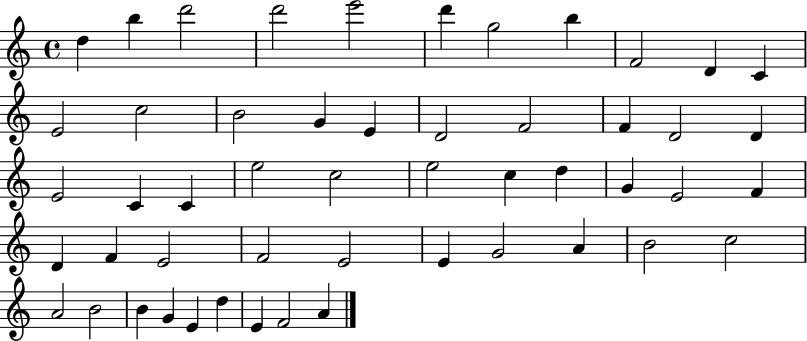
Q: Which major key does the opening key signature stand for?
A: C major